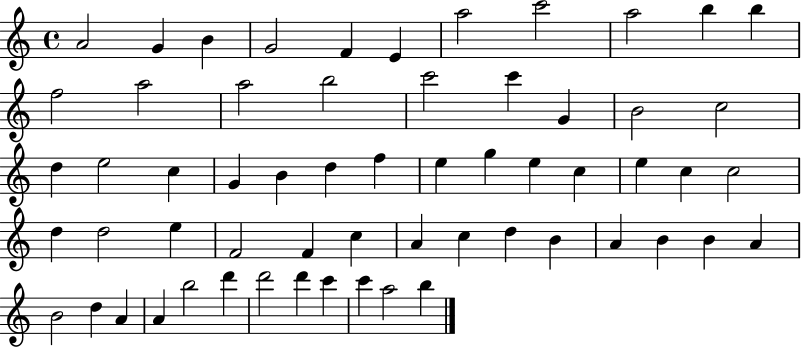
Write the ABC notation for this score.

X:1
T:
M:C
L:1/8
K:C
A4 G2 B2 | G4 F2 E2 | a4 c'4 | a4 b2 b2 |
f4 a4 | a4 b4 | c'4 c'2 G2 | B4 c4 |
d2 e4 c2 | G2 B2 d2 f2 | e2 g2 e2 c2 | e2 c2 c4 |
d2 d4 e2 | F4 F2 c2 | A2 c2 d2 B2 | A2 B2 B2 A2 |
B4 d2 A2 | A2 b4 d'2 | d'4 d'2 c'2 | c'2 a4 b2 |]